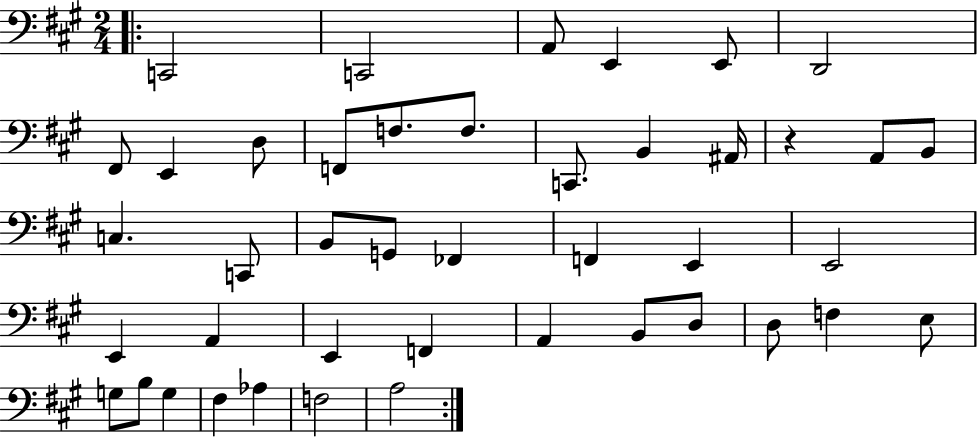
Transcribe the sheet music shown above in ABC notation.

X:1
T:
M:2/4
L:1/8
K:A clef=bass
|: =C,,4 | =C,,4 | A,, E,,2 E,, | D,,4 |
F,, E,,2 D, | =F,, =F,3/2 =F,3/2 | =C,,3/2 B,,2 ^A,,/2 | z2 A,, B,, |
=C,3 =C,, | B,, =G,, _F,,2 | =F,,2 E,,2 | E,,4 |
E,,2 A,,2 | E,,2 =F,,2 | A,,2 B,, D, | D, =F,2 E, |
=G, B, =G,2 | F,2 _A,2 | =F,4 | A,4 :|